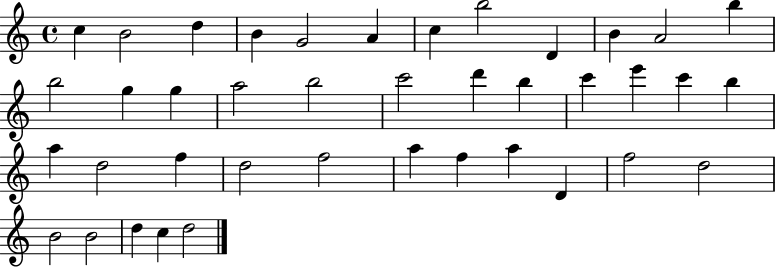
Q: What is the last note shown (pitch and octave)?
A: D5